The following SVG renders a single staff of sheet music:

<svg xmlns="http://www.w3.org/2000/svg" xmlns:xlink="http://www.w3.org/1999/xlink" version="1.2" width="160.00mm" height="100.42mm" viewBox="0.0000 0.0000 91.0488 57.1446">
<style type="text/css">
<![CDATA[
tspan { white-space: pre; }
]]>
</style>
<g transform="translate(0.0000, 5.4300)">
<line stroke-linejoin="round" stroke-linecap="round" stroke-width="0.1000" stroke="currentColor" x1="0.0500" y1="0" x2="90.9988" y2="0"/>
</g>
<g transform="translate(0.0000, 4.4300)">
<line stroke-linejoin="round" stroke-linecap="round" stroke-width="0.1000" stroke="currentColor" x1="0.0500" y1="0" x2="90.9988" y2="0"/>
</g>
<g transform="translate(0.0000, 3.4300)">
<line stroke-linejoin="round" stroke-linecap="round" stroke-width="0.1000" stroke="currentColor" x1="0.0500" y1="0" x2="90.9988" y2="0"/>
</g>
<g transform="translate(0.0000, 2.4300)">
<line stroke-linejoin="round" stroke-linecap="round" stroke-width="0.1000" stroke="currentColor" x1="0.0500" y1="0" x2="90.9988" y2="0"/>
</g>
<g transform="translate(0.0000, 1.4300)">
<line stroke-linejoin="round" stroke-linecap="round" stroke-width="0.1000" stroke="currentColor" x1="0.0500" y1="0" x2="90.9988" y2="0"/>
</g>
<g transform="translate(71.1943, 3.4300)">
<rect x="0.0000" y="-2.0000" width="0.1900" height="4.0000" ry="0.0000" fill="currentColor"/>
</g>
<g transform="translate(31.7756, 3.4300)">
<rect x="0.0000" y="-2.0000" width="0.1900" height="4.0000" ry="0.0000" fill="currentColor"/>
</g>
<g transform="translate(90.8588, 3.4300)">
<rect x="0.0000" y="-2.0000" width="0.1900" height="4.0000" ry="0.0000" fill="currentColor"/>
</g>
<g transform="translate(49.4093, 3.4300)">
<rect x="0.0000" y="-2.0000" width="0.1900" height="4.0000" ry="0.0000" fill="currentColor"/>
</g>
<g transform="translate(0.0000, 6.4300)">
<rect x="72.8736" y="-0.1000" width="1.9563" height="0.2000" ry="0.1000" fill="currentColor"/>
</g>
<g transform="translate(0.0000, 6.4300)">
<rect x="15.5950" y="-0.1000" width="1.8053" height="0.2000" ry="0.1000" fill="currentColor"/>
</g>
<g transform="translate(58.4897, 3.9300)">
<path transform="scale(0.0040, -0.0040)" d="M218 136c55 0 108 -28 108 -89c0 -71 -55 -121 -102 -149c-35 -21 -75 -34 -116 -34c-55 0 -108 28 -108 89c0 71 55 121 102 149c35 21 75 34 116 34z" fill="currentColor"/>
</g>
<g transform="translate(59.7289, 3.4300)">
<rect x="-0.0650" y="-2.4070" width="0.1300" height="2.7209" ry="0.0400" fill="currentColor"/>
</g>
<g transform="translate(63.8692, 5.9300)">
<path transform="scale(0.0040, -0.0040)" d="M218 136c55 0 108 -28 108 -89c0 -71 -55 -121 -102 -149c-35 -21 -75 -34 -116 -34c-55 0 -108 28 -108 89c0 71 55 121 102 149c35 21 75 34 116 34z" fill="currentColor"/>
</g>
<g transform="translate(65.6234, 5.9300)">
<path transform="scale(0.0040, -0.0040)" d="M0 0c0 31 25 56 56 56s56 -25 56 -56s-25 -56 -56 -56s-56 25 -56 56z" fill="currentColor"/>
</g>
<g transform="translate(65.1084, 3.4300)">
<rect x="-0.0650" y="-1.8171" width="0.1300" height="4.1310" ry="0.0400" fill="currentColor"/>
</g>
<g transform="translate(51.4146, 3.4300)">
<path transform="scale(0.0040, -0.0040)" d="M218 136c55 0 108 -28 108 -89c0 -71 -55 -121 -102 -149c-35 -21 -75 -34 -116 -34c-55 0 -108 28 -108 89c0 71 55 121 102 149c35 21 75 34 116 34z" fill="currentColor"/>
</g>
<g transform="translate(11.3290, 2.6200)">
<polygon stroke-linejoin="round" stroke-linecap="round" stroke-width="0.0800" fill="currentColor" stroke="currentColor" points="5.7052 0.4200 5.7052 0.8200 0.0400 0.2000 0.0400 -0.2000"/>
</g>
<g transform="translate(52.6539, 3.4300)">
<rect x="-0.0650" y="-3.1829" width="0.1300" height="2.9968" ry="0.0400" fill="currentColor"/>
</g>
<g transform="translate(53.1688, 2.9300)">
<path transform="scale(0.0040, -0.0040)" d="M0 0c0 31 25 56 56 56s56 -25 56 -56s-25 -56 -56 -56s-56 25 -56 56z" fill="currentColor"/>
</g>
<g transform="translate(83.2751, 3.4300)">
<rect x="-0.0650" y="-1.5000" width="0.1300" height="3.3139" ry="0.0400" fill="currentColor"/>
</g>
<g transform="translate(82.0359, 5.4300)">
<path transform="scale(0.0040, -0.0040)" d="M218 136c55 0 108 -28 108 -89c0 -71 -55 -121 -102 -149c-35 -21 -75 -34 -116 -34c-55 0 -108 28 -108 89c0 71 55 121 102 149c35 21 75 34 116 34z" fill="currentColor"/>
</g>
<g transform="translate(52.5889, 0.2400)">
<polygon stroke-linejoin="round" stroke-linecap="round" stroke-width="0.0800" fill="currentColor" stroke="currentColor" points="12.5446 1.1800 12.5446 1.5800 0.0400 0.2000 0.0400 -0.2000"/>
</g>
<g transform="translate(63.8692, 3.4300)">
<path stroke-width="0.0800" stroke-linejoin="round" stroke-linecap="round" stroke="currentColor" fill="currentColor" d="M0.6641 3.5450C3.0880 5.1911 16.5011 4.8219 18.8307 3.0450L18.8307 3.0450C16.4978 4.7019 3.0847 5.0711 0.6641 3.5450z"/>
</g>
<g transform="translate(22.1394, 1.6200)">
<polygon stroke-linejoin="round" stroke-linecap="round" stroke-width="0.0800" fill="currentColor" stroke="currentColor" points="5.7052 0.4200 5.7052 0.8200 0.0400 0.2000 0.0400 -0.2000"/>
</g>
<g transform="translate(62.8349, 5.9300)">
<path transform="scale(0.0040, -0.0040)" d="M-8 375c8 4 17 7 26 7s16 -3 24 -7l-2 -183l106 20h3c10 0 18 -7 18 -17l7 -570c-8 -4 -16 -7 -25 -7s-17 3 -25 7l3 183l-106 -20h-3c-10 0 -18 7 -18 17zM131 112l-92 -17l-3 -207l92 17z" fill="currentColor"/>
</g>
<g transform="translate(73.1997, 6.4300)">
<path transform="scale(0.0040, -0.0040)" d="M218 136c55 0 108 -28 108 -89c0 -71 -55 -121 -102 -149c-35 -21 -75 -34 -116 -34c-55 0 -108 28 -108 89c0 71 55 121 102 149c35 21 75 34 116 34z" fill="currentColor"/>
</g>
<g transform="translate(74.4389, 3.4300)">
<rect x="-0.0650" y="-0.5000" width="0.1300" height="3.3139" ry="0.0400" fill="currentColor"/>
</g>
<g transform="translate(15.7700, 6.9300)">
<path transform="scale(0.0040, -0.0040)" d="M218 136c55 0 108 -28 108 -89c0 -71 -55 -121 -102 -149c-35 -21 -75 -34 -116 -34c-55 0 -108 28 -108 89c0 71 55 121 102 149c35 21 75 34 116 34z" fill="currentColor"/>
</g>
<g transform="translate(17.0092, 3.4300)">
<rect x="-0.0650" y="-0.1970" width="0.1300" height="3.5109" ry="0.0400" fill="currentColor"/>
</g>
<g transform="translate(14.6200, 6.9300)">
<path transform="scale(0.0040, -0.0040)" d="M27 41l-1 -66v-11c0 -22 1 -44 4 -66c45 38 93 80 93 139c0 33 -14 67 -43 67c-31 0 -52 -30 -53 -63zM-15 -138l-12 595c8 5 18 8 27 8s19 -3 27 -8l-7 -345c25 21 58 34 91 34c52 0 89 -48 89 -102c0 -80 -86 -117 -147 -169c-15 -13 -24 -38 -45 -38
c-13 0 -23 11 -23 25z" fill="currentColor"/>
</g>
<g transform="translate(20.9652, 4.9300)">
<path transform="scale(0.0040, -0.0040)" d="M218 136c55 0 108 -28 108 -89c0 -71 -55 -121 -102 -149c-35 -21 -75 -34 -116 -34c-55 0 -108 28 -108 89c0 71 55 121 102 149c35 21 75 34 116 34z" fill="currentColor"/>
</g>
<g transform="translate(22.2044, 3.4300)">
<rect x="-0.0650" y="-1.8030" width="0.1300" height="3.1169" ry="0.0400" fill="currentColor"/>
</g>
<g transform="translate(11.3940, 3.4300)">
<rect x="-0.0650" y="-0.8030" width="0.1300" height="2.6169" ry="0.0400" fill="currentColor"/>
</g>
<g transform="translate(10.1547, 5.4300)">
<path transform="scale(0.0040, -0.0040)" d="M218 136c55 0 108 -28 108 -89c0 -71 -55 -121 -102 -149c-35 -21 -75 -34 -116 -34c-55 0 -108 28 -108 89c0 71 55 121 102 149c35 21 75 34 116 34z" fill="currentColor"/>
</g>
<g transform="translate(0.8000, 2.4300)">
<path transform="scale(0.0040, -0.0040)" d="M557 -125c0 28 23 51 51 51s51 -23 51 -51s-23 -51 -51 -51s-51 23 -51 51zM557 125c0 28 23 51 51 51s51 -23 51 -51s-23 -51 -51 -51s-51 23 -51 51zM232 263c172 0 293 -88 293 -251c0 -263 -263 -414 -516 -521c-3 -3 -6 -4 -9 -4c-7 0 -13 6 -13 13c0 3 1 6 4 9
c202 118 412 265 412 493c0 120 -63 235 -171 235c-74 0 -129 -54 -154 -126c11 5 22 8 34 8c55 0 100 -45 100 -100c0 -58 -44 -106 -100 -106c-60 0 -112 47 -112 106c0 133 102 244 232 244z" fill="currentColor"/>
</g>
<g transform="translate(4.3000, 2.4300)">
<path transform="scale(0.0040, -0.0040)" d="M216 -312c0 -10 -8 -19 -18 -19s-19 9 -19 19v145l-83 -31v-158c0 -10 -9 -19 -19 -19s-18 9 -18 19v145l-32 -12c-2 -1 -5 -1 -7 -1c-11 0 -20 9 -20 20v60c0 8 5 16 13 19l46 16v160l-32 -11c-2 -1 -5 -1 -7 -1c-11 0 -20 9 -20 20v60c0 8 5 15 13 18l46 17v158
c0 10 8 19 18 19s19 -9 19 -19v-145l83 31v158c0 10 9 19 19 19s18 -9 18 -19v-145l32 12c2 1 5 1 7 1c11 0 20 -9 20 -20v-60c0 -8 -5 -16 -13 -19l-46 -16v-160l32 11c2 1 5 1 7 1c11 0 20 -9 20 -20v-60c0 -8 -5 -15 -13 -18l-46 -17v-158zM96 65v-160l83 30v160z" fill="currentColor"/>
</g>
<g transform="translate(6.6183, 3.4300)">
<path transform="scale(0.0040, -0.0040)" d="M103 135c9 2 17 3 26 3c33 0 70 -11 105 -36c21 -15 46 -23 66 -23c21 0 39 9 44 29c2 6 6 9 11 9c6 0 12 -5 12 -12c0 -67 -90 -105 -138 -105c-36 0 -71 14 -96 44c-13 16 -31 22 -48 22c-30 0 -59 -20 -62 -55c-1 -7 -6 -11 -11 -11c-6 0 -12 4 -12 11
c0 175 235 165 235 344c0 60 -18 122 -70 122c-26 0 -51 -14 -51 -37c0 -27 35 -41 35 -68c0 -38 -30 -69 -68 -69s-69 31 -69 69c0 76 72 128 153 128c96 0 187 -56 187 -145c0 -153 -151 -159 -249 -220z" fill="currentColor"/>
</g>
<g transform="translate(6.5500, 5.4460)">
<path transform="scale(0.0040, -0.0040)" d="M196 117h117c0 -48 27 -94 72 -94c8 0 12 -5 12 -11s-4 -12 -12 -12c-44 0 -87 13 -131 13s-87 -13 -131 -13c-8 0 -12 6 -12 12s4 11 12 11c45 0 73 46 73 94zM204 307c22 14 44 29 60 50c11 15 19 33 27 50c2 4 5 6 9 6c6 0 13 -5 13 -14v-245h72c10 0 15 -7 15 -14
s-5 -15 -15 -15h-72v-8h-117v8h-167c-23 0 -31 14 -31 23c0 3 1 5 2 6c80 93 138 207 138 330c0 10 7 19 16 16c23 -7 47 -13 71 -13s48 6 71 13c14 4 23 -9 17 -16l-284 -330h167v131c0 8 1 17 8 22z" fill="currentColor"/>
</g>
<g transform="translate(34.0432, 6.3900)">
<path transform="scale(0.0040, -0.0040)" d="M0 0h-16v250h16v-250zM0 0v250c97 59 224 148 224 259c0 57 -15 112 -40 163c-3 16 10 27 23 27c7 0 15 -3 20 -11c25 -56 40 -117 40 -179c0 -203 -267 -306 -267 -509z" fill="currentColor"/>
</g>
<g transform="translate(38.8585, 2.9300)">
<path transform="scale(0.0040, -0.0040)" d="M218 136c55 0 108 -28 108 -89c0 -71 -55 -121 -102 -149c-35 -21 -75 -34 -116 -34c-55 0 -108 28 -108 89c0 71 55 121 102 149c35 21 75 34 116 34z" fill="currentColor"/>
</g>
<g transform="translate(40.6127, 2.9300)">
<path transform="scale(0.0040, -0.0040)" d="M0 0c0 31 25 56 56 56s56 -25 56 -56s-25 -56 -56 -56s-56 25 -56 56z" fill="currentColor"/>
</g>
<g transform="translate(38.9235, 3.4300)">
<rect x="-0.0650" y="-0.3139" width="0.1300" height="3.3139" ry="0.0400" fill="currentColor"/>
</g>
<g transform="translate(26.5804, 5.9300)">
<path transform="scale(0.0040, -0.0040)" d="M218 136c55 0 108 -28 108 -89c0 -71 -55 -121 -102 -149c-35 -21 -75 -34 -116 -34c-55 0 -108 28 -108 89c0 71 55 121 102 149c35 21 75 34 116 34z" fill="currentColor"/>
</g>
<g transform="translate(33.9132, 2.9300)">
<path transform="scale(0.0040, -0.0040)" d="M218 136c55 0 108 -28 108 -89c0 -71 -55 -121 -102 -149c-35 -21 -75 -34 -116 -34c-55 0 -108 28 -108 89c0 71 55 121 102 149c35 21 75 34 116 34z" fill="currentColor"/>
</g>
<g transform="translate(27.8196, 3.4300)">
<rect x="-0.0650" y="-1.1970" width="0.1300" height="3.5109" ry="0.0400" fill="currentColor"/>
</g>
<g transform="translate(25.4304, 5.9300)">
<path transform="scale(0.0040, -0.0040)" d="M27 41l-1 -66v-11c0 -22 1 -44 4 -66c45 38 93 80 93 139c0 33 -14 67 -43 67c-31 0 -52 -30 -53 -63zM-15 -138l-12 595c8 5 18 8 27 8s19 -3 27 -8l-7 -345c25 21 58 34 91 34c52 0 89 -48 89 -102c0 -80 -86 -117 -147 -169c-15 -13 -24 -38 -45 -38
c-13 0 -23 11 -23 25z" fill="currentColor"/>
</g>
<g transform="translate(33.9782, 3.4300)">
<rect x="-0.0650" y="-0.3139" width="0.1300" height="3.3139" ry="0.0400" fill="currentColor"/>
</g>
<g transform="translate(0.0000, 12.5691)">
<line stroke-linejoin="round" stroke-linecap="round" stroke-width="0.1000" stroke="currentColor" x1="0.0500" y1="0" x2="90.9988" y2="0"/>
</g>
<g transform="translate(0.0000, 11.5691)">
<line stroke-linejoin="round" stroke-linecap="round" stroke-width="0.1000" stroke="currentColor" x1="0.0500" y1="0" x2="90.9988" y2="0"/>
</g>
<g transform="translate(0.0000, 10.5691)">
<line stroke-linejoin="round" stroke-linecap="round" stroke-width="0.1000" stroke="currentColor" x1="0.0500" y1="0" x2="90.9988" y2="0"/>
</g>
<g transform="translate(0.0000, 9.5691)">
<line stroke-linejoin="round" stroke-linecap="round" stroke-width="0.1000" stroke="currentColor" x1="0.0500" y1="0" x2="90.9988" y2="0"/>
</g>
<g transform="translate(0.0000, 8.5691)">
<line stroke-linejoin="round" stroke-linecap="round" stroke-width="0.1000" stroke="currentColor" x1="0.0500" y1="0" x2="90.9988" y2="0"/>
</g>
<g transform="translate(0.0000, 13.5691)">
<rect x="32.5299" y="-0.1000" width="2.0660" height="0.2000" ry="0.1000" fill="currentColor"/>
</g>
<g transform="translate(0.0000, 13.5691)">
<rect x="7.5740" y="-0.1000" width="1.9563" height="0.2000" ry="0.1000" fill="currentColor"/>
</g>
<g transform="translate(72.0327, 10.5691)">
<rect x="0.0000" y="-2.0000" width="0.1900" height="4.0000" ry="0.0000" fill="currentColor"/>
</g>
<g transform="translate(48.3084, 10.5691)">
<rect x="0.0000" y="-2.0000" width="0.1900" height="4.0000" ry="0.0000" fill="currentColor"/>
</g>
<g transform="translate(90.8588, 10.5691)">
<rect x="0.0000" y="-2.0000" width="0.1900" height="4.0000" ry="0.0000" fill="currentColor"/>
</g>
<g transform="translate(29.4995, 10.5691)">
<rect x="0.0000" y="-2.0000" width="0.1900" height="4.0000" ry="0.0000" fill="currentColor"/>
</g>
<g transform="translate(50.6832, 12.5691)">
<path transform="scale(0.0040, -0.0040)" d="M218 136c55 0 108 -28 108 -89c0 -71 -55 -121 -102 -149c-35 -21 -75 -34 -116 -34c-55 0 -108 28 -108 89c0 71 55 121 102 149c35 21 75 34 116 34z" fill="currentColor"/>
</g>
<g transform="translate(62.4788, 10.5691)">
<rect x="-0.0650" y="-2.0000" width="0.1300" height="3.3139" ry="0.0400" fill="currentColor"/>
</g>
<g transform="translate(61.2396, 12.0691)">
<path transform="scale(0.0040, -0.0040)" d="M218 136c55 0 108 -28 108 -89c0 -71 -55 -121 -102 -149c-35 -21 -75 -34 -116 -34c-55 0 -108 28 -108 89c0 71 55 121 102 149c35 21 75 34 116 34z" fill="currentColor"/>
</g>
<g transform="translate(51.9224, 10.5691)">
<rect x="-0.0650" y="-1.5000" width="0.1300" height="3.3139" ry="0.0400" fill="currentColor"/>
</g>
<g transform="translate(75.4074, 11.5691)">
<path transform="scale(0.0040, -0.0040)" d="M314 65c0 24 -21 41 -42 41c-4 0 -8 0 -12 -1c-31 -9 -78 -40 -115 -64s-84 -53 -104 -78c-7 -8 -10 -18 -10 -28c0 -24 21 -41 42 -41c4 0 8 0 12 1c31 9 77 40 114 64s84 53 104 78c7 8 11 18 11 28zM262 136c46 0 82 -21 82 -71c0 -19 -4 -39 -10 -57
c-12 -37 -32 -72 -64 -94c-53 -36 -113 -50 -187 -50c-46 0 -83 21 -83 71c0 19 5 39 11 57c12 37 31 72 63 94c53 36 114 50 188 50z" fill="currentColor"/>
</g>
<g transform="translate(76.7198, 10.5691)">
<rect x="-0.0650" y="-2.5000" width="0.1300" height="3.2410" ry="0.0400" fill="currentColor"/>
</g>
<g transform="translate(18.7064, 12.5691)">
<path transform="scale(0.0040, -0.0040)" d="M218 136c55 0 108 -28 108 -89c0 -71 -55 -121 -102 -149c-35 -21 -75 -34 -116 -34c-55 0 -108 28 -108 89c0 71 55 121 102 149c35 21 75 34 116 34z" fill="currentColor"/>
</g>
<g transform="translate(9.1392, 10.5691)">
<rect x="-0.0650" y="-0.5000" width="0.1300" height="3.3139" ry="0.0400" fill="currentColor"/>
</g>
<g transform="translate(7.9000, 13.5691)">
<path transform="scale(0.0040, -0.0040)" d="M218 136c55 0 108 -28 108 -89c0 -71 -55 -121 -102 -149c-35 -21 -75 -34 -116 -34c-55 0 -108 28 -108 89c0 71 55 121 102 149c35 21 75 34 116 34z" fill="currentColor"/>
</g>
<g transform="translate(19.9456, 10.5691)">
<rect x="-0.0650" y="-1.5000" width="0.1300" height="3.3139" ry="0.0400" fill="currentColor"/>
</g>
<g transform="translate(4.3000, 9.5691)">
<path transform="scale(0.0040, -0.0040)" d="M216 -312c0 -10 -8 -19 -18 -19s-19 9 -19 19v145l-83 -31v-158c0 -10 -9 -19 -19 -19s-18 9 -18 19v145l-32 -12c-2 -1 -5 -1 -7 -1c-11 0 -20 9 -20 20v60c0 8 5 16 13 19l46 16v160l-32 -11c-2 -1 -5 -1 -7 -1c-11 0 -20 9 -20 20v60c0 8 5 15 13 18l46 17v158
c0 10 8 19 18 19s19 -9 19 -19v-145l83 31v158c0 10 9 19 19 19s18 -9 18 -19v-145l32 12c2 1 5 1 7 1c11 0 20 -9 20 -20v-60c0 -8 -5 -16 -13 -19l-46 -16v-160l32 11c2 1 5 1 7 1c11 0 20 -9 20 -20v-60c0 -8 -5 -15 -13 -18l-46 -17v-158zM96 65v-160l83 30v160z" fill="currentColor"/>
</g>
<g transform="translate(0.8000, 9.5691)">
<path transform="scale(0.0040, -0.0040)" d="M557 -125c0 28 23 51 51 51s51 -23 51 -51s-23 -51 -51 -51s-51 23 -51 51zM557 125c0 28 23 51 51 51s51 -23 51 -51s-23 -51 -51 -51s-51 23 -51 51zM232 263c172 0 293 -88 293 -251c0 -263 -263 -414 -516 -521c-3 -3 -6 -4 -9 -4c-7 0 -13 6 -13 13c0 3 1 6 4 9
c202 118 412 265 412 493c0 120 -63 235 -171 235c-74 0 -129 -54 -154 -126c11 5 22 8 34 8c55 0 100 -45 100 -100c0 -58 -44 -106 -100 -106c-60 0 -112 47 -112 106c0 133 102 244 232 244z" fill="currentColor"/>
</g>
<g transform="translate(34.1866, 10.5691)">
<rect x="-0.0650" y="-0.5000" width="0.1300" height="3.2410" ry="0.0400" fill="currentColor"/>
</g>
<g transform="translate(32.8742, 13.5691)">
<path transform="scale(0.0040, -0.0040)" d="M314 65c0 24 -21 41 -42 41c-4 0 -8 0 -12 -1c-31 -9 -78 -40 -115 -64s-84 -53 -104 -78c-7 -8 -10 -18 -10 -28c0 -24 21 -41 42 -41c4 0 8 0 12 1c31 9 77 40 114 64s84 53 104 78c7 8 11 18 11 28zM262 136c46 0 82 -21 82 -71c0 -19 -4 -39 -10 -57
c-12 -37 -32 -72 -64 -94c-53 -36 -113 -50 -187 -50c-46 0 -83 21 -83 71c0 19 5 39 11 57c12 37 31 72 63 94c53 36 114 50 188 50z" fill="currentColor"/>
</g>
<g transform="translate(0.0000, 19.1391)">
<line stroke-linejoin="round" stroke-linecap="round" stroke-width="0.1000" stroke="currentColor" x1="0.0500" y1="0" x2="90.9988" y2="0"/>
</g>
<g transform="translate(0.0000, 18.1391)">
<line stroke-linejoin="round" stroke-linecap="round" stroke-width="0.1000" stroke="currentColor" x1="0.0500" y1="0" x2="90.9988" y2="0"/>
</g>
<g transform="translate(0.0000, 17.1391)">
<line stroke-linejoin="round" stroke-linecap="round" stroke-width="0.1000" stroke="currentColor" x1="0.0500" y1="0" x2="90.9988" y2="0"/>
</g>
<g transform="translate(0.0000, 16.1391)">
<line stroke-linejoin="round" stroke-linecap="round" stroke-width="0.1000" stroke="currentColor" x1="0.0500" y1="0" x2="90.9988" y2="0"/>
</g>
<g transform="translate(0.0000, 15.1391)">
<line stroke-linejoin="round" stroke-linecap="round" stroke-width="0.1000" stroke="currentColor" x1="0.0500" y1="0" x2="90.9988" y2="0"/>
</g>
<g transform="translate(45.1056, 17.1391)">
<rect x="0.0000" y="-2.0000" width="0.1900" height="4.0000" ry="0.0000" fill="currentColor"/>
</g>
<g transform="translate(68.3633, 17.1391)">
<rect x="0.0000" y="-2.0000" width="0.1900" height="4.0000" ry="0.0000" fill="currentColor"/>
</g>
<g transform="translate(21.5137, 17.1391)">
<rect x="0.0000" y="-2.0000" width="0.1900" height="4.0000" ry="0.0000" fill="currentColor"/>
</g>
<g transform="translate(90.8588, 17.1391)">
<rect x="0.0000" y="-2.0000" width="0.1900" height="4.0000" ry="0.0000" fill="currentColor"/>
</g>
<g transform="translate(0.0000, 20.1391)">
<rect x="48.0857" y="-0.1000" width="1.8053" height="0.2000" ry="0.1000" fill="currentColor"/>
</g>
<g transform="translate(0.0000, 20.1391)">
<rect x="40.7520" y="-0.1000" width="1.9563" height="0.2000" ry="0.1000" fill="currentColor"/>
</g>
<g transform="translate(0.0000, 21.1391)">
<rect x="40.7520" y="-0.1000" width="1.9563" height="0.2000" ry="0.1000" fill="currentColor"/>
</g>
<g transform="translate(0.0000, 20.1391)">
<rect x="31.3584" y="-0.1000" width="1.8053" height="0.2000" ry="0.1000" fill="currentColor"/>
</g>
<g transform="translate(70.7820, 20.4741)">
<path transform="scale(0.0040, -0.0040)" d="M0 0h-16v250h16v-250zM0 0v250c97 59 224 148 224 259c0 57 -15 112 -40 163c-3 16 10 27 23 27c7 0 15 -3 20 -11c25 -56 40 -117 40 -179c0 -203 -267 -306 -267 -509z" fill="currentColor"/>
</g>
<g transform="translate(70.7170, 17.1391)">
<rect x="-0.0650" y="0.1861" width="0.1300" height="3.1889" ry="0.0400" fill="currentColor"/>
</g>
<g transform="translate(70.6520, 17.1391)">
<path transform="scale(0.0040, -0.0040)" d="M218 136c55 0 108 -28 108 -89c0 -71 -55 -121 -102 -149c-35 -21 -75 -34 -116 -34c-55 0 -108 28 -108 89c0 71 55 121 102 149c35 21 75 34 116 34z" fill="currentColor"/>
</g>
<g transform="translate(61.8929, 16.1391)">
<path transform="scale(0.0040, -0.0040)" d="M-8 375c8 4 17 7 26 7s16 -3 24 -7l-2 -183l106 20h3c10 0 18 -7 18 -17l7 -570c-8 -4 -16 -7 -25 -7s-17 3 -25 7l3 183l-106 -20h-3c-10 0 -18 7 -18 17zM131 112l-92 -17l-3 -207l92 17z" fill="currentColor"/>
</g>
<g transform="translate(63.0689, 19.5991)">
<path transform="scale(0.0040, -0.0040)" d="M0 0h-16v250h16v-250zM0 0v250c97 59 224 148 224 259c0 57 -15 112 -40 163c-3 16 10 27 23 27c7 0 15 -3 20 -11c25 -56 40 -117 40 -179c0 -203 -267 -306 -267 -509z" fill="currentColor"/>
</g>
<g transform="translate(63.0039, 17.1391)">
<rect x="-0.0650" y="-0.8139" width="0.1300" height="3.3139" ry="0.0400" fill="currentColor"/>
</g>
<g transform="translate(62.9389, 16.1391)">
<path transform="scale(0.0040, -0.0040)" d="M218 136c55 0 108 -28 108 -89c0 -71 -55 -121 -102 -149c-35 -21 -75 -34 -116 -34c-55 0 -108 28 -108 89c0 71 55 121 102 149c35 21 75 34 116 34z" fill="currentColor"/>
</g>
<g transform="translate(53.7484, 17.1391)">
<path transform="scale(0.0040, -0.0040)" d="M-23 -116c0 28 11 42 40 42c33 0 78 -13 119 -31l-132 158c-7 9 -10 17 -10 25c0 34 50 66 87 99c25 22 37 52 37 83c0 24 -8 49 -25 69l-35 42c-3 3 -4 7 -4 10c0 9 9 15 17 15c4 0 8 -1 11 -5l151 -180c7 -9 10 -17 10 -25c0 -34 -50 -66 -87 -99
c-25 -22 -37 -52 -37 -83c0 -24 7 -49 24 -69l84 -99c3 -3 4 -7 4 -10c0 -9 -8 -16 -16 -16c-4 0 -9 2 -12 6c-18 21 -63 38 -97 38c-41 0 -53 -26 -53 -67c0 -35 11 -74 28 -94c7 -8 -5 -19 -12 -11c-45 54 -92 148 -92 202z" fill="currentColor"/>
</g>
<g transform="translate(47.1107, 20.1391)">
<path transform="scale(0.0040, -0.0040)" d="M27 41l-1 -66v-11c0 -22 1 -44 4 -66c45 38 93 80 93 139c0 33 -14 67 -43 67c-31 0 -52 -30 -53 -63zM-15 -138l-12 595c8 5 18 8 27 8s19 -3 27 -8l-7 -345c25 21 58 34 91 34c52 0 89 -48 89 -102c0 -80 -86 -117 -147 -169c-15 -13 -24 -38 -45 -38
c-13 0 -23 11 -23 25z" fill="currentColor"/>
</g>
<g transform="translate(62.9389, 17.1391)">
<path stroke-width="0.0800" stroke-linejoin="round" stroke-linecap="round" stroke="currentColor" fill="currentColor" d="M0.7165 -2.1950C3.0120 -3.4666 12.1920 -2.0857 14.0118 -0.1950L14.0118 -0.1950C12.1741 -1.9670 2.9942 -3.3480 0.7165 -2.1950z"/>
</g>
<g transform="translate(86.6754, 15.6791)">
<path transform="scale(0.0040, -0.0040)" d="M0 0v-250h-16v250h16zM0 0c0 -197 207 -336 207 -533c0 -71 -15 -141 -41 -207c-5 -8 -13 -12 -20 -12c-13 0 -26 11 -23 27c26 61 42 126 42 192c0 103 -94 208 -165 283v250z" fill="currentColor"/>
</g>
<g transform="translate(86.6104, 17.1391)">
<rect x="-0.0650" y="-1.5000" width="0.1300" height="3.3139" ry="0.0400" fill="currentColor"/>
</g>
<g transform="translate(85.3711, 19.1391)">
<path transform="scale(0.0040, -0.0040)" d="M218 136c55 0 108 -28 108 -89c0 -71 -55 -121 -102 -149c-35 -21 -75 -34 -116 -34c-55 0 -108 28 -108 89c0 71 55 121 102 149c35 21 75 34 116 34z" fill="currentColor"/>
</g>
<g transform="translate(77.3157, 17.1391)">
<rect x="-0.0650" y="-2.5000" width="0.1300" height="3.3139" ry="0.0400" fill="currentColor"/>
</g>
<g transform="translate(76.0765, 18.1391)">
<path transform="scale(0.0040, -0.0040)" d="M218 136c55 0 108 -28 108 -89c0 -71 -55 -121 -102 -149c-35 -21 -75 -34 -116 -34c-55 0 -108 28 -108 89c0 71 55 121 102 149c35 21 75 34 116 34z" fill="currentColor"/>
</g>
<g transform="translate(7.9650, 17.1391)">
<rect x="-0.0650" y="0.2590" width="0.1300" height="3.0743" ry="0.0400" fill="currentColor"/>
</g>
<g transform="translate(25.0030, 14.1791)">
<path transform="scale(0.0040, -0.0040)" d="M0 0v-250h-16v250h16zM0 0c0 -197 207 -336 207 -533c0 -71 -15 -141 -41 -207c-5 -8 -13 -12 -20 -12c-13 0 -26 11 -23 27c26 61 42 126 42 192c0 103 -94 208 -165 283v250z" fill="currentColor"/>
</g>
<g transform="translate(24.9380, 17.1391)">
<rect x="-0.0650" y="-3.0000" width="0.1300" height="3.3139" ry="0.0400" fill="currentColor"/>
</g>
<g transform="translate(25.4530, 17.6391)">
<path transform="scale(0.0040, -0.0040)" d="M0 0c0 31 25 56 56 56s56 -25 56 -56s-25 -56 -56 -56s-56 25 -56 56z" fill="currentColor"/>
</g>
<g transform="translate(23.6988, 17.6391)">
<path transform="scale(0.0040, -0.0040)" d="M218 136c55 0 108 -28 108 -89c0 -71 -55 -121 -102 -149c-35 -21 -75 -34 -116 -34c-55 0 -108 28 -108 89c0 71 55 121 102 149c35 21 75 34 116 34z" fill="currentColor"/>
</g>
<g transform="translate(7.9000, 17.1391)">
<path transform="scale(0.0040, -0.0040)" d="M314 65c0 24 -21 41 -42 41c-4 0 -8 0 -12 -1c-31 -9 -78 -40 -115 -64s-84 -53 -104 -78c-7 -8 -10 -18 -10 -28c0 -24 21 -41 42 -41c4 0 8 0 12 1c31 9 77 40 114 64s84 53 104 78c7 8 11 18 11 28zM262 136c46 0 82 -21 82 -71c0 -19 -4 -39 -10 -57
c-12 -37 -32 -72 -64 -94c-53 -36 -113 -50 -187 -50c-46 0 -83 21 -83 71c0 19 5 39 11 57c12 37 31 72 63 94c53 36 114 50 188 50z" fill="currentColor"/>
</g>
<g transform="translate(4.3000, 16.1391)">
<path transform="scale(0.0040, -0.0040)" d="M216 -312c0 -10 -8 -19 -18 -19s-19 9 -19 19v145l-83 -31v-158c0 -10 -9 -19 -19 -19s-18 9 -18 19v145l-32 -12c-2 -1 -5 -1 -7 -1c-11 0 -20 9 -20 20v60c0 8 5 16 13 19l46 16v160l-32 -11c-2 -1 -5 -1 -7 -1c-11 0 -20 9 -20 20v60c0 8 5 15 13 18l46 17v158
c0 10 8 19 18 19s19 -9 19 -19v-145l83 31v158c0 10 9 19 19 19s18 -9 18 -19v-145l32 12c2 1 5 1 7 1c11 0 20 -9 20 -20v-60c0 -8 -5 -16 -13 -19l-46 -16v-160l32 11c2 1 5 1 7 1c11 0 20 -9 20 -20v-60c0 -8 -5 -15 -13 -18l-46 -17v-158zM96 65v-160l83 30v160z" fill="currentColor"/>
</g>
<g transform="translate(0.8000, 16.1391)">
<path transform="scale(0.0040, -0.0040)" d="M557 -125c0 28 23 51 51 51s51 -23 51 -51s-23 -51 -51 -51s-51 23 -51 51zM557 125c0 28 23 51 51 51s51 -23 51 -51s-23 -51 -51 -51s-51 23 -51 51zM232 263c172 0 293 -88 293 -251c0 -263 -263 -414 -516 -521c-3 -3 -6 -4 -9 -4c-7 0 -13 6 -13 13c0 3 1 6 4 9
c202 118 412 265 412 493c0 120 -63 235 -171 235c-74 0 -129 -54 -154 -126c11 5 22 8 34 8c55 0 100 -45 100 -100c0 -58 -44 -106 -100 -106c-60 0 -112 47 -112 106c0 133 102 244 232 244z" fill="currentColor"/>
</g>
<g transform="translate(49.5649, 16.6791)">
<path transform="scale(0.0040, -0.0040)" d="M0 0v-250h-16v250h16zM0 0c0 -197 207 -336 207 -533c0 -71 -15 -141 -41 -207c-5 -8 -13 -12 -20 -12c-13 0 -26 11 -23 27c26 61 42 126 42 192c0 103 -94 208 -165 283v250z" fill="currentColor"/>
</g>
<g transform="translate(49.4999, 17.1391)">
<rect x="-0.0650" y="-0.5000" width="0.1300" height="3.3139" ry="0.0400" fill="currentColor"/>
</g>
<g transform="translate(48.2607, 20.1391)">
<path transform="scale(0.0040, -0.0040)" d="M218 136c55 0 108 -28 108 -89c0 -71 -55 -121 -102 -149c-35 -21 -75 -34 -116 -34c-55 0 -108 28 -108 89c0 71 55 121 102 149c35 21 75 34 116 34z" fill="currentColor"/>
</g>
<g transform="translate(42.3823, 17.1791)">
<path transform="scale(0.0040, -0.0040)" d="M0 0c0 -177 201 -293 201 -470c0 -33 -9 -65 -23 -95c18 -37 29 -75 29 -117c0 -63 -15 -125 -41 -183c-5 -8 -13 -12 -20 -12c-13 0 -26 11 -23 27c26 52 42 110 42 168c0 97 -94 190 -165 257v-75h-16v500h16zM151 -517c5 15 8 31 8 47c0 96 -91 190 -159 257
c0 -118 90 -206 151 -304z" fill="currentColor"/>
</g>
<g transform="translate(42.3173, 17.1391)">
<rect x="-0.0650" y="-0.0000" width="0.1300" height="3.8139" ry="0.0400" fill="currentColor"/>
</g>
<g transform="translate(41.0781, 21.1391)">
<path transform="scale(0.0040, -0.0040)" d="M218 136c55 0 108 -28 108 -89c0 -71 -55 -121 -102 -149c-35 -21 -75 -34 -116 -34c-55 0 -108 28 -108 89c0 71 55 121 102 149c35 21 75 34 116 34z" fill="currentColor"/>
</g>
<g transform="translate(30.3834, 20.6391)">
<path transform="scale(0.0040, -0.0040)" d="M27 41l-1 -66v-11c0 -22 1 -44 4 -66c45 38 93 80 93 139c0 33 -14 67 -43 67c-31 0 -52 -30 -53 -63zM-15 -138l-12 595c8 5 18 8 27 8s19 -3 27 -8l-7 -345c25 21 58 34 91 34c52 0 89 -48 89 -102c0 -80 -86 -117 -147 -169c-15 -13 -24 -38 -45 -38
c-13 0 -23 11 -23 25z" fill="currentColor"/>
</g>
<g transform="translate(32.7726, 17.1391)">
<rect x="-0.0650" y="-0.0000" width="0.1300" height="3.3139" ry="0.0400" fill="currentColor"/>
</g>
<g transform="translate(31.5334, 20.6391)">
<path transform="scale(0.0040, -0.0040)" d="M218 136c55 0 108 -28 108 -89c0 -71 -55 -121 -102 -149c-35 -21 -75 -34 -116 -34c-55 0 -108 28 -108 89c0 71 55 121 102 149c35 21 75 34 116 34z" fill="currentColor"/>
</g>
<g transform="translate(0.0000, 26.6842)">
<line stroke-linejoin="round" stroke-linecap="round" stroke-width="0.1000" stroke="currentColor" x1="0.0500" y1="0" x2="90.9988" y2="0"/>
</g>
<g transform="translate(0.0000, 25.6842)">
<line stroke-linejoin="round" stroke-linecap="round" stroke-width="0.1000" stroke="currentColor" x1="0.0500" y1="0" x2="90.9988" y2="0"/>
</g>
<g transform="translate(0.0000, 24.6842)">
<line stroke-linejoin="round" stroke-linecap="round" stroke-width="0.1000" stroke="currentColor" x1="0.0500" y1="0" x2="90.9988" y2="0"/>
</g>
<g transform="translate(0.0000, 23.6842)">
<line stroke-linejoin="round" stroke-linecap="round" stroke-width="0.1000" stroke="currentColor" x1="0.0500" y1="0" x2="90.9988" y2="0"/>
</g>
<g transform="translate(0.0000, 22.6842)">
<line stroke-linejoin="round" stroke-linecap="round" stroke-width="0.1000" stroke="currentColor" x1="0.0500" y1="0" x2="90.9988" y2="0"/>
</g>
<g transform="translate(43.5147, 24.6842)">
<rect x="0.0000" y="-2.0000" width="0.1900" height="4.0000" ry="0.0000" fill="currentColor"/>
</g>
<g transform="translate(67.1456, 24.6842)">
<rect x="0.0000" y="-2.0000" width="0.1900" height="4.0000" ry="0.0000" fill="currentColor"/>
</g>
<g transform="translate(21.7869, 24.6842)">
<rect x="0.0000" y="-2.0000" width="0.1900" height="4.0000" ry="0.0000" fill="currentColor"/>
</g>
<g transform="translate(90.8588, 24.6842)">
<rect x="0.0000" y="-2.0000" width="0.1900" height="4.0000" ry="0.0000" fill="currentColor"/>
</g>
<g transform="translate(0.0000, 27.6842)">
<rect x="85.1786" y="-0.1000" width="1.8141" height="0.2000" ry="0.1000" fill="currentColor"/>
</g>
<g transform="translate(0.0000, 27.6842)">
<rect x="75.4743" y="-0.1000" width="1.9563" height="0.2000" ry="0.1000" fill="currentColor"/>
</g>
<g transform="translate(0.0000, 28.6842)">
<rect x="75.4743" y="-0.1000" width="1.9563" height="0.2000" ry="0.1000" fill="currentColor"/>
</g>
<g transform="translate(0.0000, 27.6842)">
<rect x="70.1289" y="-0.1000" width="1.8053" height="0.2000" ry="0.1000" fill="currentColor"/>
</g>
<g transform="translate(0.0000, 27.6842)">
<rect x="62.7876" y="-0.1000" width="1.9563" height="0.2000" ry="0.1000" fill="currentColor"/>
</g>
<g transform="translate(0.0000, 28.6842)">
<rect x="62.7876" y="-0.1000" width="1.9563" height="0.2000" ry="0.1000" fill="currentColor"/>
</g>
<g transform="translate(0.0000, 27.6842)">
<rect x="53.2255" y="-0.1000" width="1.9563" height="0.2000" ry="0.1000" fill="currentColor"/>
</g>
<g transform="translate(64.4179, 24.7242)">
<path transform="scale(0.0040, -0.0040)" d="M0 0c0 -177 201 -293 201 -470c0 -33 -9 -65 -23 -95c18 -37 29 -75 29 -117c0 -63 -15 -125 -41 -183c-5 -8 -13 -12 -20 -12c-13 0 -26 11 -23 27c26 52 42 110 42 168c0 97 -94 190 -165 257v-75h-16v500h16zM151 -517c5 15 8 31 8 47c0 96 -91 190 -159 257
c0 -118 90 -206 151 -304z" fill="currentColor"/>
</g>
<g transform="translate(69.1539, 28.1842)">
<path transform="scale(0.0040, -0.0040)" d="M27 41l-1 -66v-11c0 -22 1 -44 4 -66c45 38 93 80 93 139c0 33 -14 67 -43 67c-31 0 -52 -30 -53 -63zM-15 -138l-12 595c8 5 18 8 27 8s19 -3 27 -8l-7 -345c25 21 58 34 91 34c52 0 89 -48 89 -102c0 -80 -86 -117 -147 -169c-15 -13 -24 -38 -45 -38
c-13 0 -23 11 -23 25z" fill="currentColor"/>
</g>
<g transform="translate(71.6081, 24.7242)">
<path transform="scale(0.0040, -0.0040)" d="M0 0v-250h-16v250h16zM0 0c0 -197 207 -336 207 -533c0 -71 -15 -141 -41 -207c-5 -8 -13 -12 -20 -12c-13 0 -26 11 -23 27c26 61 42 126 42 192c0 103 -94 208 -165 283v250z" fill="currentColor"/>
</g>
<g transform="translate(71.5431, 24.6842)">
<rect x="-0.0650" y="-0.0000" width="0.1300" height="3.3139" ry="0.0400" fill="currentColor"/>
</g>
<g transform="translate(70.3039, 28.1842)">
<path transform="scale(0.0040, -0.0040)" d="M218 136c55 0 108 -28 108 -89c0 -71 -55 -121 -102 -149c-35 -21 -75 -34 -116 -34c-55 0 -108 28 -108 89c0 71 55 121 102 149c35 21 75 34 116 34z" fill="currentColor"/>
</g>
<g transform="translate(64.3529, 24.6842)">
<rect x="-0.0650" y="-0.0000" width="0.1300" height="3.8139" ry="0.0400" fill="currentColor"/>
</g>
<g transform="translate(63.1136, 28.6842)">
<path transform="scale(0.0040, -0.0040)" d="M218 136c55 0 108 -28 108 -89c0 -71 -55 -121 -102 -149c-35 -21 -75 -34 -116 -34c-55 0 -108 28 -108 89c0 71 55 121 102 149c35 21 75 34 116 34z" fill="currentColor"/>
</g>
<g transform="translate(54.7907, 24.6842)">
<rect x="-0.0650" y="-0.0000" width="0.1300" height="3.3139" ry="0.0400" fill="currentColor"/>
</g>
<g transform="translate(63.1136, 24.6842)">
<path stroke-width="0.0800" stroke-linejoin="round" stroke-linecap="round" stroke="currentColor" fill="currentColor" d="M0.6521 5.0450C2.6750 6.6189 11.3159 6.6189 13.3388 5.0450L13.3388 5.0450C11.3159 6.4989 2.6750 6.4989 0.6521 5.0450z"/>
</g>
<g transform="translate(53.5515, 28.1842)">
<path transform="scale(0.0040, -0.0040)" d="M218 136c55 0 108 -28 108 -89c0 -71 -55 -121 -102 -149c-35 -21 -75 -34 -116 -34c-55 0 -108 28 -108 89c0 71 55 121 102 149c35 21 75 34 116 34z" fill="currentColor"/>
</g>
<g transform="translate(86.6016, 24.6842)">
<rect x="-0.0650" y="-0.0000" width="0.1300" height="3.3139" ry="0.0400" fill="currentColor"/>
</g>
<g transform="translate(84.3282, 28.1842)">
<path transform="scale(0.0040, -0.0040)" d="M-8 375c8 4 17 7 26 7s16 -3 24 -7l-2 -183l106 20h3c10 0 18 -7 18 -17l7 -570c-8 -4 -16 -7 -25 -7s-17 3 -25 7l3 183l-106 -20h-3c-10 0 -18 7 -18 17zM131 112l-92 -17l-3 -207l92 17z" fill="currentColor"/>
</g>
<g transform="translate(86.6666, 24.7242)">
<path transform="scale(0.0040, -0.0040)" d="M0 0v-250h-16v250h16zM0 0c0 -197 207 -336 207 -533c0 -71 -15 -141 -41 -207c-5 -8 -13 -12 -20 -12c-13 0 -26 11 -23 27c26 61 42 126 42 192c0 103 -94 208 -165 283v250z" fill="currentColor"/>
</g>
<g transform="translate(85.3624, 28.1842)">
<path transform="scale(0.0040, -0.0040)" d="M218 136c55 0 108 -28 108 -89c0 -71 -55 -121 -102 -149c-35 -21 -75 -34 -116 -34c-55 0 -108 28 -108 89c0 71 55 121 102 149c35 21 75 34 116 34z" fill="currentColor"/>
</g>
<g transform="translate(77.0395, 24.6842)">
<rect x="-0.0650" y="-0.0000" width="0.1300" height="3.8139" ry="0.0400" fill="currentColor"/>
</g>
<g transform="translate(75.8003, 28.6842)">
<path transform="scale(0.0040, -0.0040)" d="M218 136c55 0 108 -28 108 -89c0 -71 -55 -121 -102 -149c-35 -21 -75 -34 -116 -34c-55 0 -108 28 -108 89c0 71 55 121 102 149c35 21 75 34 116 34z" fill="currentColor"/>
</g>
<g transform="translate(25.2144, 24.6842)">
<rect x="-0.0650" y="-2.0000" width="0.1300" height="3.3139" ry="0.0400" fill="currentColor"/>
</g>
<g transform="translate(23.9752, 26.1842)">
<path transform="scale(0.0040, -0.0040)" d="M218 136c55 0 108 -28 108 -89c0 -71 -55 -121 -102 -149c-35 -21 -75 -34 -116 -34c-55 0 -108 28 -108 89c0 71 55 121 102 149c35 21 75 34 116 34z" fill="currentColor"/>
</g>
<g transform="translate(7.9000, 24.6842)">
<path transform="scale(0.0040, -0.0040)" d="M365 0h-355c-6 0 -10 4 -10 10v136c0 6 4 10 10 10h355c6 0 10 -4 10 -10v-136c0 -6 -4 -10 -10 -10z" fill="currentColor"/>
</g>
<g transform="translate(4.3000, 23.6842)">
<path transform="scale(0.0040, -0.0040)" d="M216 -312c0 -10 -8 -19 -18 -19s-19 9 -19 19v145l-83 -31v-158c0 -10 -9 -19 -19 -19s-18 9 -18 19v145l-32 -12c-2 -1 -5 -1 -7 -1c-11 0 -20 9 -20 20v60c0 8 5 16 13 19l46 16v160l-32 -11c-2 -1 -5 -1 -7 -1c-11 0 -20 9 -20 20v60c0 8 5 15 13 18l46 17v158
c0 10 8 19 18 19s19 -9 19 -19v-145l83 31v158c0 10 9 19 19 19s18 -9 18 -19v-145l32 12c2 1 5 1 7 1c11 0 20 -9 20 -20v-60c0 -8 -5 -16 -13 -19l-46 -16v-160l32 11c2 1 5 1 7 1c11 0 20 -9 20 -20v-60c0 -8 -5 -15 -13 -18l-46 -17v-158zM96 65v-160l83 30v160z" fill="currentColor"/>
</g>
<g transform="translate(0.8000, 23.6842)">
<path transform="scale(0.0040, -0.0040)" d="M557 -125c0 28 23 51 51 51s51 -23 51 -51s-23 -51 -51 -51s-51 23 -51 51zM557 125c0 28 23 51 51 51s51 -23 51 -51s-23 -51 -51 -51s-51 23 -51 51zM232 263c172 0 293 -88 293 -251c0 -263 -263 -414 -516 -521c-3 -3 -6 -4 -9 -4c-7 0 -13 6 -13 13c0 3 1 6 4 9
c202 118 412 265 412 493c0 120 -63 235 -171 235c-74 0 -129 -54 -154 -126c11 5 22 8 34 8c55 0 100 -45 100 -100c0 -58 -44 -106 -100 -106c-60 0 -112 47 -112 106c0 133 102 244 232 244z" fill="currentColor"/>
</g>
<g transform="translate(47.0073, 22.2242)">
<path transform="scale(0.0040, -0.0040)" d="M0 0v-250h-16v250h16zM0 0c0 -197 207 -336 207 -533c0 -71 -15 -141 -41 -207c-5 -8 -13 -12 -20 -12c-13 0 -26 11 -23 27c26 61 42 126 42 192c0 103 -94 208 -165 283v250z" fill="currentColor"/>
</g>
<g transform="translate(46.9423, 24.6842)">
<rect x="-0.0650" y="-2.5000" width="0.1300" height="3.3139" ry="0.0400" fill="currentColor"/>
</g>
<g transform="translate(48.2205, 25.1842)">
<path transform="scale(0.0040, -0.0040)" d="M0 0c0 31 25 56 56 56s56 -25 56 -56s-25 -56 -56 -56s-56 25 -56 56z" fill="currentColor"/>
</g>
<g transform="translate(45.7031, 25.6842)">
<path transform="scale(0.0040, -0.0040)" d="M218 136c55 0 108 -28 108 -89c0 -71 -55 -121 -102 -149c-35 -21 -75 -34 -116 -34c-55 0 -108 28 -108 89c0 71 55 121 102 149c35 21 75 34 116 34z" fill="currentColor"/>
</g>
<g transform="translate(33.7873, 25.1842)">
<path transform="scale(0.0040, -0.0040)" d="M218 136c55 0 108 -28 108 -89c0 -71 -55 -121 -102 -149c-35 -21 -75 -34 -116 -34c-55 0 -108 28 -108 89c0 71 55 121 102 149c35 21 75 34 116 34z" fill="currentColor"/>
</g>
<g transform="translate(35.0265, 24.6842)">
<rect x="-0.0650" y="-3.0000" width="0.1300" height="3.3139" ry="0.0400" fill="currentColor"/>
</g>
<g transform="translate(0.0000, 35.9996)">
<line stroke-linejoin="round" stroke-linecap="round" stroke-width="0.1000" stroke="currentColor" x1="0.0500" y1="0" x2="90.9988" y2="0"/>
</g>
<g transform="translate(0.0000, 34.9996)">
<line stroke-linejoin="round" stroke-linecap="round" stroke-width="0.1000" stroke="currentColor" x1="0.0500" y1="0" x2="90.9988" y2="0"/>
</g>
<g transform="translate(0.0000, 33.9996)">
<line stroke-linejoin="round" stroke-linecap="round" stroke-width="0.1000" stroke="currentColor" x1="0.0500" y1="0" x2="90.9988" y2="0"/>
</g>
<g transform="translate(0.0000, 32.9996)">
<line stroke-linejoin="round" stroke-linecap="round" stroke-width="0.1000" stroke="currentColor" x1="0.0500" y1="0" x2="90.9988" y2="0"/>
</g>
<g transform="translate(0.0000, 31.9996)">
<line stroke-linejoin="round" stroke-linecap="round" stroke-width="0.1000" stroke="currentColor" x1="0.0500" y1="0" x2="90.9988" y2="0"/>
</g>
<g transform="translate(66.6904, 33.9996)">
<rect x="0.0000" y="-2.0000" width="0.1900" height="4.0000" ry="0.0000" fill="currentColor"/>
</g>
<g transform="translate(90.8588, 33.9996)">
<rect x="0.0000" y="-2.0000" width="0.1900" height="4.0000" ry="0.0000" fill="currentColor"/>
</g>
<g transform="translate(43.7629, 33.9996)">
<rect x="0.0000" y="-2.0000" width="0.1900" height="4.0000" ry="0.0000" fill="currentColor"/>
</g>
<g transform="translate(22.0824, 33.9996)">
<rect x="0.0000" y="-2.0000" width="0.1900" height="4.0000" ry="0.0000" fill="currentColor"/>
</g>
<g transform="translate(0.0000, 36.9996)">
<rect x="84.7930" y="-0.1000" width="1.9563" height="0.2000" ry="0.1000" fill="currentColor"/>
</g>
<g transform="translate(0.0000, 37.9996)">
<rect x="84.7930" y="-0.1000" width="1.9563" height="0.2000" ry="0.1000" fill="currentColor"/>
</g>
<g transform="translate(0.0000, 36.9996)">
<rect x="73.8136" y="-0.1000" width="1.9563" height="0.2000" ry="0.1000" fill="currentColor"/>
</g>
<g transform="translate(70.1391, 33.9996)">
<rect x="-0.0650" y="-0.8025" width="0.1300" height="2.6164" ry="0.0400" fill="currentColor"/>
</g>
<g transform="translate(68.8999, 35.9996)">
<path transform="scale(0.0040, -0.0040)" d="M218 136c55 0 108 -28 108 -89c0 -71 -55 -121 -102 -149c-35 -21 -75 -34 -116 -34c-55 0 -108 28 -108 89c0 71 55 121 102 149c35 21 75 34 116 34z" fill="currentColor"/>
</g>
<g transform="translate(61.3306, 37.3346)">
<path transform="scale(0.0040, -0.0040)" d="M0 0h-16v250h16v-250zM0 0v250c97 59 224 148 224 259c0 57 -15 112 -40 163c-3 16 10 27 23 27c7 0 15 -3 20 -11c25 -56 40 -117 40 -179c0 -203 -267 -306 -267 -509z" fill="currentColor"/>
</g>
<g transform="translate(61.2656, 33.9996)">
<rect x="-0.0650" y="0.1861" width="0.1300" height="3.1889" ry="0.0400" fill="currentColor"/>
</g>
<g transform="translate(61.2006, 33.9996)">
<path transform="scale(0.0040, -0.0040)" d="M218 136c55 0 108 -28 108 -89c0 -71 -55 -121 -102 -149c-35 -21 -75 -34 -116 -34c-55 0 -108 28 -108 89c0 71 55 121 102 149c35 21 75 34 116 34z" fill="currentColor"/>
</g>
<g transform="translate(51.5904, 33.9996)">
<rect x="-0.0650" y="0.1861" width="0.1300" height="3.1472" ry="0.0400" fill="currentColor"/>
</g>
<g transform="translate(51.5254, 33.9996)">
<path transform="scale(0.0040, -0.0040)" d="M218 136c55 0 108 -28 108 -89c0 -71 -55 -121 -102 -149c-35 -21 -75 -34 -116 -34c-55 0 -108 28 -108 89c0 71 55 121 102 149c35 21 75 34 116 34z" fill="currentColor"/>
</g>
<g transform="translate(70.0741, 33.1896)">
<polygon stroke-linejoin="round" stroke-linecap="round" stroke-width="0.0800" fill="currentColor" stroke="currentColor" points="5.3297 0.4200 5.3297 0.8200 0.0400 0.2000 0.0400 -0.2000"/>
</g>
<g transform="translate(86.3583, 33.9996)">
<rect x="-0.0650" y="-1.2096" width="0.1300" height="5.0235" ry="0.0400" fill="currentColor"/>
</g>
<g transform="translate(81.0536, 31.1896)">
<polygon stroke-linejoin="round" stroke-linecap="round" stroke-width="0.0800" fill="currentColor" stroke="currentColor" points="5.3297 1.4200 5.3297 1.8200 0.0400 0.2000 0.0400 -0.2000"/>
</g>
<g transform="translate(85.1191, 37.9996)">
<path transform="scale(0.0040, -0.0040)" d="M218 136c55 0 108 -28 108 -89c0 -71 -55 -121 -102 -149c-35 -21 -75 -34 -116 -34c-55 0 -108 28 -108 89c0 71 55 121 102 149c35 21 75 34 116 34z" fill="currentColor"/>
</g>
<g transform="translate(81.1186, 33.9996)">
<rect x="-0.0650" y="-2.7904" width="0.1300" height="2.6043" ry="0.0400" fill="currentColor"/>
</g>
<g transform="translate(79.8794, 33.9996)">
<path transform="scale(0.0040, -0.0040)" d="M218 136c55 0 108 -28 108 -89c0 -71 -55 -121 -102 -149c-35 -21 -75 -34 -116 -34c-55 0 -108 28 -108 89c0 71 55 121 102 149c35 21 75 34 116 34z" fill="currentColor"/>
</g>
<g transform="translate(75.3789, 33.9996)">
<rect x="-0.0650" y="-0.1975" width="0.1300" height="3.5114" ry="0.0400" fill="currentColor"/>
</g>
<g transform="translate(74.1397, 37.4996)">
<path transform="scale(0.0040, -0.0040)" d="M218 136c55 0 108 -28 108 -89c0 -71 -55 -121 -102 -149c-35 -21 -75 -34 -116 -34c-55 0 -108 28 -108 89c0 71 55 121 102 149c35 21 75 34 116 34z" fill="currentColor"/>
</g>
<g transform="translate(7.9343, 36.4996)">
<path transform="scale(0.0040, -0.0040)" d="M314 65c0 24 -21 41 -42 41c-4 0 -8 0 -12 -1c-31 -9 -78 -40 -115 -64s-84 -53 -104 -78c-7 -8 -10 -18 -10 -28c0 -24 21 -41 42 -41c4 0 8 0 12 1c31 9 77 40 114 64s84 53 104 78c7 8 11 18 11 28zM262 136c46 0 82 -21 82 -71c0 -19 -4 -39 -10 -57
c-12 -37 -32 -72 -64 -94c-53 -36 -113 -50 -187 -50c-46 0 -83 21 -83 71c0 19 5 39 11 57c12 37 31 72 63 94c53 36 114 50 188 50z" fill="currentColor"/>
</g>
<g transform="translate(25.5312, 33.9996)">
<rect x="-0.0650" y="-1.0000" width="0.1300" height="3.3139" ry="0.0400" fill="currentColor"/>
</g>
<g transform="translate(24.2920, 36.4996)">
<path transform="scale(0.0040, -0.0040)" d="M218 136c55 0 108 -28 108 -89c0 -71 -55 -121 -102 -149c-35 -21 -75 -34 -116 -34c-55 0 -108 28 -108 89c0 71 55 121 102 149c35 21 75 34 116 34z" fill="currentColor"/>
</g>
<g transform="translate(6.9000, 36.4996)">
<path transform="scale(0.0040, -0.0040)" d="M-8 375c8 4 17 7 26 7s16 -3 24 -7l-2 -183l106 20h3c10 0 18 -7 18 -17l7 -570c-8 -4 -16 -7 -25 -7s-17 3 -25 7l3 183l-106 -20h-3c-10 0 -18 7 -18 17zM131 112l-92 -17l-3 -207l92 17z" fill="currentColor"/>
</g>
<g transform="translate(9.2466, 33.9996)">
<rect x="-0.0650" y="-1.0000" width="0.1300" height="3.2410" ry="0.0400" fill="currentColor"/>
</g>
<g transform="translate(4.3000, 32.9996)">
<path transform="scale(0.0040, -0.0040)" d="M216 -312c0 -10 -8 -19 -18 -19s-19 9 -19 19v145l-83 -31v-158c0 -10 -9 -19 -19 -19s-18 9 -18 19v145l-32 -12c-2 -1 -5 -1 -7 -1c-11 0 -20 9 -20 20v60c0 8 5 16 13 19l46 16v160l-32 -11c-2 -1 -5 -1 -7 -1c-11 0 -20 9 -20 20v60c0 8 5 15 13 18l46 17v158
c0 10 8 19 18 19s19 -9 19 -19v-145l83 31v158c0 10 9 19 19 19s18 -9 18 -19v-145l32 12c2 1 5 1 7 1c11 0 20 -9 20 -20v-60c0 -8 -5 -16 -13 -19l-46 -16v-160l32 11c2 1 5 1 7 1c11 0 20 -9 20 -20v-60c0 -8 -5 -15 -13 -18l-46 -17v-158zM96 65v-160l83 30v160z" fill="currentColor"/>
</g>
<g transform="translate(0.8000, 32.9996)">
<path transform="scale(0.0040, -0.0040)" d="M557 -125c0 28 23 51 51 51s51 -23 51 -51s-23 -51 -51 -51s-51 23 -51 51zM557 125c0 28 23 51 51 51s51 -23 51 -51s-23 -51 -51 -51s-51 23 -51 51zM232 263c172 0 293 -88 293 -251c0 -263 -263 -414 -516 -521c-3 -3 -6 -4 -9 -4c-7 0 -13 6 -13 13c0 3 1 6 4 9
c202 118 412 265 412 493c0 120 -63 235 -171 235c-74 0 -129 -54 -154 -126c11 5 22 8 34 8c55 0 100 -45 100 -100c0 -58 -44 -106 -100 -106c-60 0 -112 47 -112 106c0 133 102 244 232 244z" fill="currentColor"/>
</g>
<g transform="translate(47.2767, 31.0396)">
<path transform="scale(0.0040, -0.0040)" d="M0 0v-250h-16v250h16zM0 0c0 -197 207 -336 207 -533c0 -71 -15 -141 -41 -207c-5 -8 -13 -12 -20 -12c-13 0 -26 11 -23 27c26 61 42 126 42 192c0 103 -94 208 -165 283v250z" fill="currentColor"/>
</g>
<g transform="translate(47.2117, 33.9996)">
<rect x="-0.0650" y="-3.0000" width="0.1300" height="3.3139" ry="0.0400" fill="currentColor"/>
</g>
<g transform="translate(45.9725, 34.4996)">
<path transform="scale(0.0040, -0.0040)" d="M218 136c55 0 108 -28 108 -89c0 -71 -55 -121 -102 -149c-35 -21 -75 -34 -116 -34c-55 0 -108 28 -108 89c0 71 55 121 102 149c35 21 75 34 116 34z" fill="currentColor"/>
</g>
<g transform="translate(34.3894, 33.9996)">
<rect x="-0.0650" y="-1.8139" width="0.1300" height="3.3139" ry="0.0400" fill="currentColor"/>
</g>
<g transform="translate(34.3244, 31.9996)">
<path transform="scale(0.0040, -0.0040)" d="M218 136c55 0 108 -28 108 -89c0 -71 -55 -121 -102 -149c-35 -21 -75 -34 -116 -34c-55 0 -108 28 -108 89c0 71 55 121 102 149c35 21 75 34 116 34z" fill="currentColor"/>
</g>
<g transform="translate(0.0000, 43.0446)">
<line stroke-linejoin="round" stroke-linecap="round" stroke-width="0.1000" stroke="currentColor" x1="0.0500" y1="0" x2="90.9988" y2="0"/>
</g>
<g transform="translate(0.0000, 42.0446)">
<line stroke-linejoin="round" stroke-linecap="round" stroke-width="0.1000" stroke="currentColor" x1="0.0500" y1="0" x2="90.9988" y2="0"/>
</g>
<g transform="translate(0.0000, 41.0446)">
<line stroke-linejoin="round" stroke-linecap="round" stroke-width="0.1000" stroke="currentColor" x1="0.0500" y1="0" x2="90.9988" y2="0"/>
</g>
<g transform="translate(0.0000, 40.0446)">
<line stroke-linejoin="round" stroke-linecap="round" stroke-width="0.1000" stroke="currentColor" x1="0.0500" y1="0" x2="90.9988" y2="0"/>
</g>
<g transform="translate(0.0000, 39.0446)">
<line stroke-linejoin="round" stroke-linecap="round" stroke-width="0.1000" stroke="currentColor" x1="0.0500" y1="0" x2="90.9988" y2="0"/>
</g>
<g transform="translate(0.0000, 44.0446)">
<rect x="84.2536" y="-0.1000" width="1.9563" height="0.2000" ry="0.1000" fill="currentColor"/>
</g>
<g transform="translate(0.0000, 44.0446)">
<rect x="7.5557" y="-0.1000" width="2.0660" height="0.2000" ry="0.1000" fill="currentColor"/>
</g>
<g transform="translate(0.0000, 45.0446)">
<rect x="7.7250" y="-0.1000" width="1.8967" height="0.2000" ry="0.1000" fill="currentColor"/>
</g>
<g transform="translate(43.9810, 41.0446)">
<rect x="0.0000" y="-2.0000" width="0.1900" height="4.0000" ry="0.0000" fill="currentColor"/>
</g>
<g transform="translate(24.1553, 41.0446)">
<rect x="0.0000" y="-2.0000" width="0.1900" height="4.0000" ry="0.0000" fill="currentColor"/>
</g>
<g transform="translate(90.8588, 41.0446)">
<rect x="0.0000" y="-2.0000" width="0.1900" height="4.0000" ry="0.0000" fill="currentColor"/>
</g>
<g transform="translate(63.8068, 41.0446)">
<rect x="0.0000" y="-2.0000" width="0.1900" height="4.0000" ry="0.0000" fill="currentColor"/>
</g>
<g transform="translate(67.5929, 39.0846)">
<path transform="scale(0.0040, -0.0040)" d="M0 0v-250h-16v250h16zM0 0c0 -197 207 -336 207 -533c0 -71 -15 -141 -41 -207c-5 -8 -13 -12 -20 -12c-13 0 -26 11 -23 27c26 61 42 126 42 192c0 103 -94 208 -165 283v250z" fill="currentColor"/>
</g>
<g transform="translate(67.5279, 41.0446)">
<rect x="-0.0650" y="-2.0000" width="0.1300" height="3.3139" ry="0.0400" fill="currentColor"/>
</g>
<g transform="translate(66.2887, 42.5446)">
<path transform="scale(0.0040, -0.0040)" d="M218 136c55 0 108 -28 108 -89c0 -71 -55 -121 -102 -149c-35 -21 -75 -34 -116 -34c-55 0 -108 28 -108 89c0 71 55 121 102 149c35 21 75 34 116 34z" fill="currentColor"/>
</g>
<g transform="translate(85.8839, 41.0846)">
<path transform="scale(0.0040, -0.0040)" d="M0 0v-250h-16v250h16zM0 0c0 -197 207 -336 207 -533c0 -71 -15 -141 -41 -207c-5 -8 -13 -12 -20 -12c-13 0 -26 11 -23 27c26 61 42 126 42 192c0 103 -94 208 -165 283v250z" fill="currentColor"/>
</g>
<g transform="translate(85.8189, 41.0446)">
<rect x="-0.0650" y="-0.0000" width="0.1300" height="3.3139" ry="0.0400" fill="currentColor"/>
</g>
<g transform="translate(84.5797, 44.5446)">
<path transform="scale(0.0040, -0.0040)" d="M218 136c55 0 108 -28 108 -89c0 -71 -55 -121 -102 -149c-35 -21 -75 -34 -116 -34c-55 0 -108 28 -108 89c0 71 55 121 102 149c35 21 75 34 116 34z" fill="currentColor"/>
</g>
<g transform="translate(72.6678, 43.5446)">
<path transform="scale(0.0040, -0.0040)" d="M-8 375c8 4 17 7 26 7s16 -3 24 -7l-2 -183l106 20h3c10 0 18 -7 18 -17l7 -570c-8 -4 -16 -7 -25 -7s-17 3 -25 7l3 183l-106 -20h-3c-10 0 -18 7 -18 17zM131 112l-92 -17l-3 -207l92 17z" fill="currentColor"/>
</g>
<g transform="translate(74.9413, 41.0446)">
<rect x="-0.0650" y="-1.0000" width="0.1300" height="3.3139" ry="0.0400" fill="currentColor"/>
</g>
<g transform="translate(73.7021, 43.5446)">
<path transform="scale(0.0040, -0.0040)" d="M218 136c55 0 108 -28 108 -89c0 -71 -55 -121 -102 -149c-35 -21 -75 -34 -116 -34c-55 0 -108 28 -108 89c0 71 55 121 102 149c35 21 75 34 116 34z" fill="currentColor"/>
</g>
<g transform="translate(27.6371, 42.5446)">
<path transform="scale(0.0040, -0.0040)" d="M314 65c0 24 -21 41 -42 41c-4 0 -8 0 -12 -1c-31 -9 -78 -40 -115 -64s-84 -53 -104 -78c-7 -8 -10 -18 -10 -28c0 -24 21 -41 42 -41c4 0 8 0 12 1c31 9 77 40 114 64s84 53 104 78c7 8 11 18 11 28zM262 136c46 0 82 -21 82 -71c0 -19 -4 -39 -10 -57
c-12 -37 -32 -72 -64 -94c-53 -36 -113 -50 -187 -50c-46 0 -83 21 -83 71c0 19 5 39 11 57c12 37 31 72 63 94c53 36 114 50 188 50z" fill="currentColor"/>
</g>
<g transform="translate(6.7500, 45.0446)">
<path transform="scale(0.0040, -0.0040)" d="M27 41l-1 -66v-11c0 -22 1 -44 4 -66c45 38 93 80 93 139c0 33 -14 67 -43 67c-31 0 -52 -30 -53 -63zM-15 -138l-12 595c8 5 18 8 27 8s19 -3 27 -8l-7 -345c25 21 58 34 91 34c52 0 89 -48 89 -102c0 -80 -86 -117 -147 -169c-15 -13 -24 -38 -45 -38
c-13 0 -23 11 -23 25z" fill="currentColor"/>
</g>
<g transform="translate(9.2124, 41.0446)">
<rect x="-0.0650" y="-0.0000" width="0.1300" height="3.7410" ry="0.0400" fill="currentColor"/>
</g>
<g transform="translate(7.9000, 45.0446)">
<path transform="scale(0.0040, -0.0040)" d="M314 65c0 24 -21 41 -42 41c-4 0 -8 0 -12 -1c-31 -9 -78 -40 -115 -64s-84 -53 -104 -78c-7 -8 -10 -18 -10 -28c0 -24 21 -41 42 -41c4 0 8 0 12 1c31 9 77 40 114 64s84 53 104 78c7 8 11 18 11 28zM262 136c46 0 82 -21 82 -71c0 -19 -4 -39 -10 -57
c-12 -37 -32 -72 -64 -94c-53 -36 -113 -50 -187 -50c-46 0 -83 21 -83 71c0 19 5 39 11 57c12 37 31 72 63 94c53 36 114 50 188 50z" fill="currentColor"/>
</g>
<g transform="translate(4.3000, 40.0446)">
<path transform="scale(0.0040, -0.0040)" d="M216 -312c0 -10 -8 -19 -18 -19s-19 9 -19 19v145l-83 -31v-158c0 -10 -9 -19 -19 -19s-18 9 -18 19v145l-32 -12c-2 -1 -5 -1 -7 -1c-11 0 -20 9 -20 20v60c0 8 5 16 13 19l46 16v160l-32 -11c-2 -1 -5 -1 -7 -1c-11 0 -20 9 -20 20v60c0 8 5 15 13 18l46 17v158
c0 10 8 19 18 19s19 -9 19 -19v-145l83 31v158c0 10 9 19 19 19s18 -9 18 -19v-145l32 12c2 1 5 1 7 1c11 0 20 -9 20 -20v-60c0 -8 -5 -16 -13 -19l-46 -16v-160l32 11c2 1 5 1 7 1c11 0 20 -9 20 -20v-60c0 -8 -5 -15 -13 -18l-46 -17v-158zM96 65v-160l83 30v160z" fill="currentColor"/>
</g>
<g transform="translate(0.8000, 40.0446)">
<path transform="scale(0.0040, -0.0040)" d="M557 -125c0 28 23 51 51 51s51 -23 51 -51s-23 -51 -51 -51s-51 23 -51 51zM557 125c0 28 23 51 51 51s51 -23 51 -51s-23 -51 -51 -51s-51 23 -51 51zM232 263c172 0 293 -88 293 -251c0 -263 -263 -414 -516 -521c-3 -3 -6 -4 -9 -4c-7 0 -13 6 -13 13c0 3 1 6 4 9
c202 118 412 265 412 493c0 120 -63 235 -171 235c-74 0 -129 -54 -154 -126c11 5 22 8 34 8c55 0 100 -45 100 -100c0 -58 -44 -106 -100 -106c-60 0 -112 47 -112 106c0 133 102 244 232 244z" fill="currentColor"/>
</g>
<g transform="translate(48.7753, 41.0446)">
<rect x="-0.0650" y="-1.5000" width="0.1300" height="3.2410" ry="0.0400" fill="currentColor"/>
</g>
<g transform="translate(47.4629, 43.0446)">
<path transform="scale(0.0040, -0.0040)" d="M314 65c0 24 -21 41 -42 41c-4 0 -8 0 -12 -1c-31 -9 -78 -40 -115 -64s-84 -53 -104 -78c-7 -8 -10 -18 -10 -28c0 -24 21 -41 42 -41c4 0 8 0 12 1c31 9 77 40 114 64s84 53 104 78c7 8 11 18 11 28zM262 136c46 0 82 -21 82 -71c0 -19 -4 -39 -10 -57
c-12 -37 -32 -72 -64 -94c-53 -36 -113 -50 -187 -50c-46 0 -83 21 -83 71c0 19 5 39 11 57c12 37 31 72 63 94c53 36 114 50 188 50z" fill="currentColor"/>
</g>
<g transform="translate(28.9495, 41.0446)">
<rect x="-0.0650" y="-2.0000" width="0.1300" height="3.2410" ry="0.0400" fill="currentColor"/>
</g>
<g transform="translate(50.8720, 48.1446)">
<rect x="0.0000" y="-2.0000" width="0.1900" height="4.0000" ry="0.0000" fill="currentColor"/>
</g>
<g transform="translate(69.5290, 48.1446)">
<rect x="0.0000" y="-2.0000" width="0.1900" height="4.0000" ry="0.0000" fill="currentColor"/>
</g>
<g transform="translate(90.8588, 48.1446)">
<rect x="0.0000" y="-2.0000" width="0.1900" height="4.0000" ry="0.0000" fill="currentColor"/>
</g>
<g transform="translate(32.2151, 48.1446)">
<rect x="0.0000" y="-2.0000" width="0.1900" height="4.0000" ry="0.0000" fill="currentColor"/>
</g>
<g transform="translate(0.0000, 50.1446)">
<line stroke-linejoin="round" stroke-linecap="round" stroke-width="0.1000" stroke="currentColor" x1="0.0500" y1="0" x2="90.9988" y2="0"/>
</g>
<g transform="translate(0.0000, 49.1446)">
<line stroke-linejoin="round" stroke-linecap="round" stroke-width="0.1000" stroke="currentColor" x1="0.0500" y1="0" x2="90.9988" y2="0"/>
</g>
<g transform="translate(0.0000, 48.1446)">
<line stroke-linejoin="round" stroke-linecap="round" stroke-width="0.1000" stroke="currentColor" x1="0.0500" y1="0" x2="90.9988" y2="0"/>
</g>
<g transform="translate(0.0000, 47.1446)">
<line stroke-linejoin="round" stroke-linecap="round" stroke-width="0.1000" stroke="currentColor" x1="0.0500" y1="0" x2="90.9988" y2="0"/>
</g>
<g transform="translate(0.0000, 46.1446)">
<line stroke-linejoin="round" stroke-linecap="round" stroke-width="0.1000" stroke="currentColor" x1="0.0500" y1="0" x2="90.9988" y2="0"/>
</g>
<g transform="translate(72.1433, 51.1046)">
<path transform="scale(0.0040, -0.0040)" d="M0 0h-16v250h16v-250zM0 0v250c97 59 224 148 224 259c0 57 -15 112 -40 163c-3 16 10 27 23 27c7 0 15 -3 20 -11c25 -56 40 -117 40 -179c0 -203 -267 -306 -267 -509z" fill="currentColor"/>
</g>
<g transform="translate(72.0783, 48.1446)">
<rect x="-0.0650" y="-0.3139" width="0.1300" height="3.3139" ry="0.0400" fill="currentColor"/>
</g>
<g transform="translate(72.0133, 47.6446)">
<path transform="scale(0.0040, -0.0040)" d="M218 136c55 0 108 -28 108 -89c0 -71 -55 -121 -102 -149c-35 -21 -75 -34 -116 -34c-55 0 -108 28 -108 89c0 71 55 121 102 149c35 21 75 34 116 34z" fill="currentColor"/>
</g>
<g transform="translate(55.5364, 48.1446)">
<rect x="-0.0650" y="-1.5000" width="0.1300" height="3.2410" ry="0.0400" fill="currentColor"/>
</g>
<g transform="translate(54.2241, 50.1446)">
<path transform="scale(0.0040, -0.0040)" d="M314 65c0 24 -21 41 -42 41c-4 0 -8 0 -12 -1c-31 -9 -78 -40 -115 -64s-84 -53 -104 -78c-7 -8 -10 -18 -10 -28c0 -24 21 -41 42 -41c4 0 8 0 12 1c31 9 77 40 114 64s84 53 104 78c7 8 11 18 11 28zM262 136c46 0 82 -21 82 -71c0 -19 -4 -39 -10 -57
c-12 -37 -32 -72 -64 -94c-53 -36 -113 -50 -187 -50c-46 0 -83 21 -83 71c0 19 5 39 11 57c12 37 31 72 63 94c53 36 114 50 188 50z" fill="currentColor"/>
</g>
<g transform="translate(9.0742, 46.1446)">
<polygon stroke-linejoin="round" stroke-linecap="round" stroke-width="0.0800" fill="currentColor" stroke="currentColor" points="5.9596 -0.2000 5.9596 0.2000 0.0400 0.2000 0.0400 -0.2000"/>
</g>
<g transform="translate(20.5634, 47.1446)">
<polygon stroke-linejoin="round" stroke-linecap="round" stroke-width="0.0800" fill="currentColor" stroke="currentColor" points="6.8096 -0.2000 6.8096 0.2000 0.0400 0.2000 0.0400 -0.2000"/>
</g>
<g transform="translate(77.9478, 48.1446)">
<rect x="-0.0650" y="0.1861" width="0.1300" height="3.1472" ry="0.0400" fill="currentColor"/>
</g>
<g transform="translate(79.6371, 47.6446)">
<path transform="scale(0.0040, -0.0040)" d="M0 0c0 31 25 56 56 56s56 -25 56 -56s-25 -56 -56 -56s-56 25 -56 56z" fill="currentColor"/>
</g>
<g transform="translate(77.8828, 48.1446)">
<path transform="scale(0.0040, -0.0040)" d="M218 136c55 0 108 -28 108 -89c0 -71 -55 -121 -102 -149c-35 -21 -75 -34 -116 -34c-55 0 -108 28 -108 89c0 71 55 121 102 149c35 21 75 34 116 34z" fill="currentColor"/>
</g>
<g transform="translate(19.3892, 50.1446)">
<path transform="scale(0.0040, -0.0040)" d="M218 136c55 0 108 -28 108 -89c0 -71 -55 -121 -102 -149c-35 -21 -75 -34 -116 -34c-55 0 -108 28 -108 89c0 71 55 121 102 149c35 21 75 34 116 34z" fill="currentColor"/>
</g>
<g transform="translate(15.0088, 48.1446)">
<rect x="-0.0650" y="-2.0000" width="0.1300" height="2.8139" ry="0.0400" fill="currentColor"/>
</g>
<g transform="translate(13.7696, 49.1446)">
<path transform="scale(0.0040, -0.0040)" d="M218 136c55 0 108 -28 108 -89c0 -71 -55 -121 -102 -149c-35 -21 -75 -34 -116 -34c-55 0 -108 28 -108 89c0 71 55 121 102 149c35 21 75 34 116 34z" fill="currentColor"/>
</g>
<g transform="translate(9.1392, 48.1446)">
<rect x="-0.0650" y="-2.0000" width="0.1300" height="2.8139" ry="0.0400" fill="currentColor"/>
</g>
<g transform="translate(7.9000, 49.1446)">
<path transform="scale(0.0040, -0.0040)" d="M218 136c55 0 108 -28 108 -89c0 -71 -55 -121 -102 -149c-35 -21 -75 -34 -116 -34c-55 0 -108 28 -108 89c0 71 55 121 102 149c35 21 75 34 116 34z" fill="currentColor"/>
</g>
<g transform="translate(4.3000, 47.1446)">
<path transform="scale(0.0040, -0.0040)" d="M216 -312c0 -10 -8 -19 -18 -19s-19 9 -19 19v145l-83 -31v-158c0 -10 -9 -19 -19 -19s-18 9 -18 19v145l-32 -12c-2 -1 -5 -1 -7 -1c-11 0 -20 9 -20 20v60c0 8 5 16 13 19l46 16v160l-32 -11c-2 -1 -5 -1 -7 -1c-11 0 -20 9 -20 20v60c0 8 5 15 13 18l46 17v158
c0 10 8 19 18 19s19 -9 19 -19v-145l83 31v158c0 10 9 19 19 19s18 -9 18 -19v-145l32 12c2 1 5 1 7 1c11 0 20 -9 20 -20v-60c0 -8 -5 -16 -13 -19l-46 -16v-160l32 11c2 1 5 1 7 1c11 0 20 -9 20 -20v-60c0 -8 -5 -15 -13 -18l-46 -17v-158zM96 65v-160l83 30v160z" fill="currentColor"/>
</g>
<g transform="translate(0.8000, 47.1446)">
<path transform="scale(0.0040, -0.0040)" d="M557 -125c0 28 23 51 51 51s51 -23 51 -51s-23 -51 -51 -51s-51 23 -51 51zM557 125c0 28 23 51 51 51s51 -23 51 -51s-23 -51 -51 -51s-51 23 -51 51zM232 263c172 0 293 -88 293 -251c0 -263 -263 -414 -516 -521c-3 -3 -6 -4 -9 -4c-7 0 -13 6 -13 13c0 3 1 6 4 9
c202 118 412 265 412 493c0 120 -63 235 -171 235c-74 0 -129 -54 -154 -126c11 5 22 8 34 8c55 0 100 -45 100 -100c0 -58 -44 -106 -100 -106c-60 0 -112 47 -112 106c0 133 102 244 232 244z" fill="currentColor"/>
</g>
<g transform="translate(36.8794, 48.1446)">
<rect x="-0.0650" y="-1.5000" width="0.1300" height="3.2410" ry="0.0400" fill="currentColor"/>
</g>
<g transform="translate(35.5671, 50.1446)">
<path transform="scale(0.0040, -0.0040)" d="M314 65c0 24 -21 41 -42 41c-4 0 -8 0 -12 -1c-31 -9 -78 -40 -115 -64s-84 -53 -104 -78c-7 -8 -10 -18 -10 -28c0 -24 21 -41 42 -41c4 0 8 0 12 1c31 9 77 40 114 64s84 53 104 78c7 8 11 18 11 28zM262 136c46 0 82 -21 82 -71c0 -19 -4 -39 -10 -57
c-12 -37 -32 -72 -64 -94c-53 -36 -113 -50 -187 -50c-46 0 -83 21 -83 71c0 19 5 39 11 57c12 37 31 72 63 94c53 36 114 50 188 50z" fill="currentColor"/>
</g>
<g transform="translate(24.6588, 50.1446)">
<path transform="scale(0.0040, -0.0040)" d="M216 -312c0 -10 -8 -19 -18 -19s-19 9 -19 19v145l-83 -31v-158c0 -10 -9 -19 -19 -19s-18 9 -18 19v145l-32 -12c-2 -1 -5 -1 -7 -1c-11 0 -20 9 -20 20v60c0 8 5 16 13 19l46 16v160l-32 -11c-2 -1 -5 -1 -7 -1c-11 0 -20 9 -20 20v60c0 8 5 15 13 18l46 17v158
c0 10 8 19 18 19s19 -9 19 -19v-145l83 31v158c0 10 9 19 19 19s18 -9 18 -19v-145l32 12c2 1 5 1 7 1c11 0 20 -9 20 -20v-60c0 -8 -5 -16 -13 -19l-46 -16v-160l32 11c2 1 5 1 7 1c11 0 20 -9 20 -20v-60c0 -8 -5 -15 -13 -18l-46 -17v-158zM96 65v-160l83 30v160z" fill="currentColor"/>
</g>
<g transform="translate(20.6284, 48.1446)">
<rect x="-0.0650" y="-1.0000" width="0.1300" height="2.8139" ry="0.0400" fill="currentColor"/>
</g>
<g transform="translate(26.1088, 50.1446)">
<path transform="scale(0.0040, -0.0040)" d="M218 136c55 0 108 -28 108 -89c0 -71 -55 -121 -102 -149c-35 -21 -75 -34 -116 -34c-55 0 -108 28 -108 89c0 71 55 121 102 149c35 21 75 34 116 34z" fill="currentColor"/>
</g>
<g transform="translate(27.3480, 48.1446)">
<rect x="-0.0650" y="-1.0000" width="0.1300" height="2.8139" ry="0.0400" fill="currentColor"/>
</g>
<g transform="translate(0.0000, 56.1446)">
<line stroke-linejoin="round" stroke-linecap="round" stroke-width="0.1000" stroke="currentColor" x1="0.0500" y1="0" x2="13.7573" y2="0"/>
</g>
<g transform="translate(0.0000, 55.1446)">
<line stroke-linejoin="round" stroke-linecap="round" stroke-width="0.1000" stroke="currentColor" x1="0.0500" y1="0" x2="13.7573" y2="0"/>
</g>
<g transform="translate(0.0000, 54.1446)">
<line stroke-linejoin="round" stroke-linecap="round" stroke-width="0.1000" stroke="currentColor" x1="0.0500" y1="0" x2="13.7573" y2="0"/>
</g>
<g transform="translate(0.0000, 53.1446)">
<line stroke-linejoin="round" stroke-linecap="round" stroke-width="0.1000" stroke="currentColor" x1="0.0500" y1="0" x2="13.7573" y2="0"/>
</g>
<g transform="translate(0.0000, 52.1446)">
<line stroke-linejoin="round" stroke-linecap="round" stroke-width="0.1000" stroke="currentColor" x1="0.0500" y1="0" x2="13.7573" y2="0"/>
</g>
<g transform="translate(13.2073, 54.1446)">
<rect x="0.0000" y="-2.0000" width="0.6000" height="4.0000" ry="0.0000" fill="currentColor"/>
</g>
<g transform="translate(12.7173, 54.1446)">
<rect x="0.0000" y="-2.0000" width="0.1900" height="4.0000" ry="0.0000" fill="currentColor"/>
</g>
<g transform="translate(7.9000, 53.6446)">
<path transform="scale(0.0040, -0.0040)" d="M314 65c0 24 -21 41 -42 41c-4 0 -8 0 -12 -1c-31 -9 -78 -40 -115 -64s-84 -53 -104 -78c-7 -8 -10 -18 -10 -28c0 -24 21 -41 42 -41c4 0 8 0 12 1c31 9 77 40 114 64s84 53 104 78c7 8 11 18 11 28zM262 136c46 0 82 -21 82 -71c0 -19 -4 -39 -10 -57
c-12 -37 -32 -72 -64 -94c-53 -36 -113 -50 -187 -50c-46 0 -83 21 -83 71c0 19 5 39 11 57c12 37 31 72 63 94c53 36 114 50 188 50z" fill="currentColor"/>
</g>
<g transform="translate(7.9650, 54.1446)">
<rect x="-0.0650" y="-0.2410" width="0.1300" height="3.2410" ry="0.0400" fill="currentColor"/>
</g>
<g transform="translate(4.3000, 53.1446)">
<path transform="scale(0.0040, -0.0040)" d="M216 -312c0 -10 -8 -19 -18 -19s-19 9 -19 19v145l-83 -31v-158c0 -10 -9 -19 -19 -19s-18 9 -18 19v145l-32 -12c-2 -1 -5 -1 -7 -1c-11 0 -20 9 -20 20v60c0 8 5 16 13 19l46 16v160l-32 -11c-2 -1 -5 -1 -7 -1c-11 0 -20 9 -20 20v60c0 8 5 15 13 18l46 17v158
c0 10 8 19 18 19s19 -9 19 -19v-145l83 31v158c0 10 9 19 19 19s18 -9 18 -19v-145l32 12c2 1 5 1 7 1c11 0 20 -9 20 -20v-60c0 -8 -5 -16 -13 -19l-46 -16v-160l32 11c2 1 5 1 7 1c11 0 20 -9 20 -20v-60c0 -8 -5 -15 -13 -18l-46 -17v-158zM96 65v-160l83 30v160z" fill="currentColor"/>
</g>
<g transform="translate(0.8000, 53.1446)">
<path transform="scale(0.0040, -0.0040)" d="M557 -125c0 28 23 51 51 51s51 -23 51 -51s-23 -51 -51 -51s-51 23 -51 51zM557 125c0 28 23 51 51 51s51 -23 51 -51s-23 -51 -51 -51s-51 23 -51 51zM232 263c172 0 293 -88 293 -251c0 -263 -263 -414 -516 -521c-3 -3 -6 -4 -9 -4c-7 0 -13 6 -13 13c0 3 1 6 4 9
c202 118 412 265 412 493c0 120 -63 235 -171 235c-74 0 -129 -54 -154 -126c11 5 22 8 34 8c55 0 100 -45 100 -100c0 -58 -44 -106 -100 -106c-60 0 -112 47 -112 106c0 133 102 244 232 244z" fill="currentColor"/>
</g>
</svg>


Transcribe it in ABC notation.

X:1
T:
M:2/4
L:1/8
K:G clef=bass
G,, _D,, A,, _F,, | E, E,3 | D,3/2 C, (=F,,3/2 | E,,2 G,,2) |
E,,2 G,,2 | E,,4 | G,,2 A,,2 | B,,4 |
D,4 | C,3/2 _D,,2 C,,/2 | _E,, z2 (=F, | D, B,,2) G,, |
z4 | A,,2 C,2 | B,,3/2 D,,2 (C,,/2 | _D,, C,,2) =D,, |
=F,,4 | F,,2 A,2 | C, D,2 D, | G,, D,, D, C,, |
_C,,4 | A,,4 | G,,4 | A,, =F,,2 D,, |
B,, B,, G,, ^G,, | G,,4 | G,,4 | E, D,3 |
E,4 |]